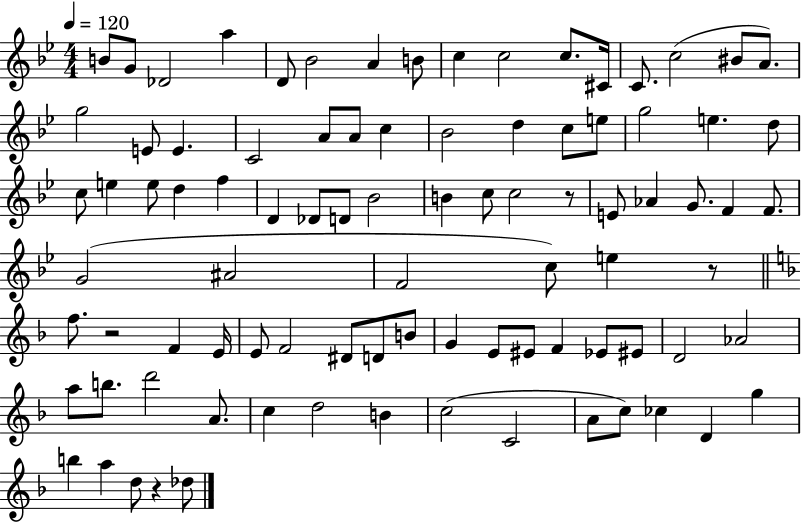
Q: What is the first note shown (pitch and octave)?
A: B4